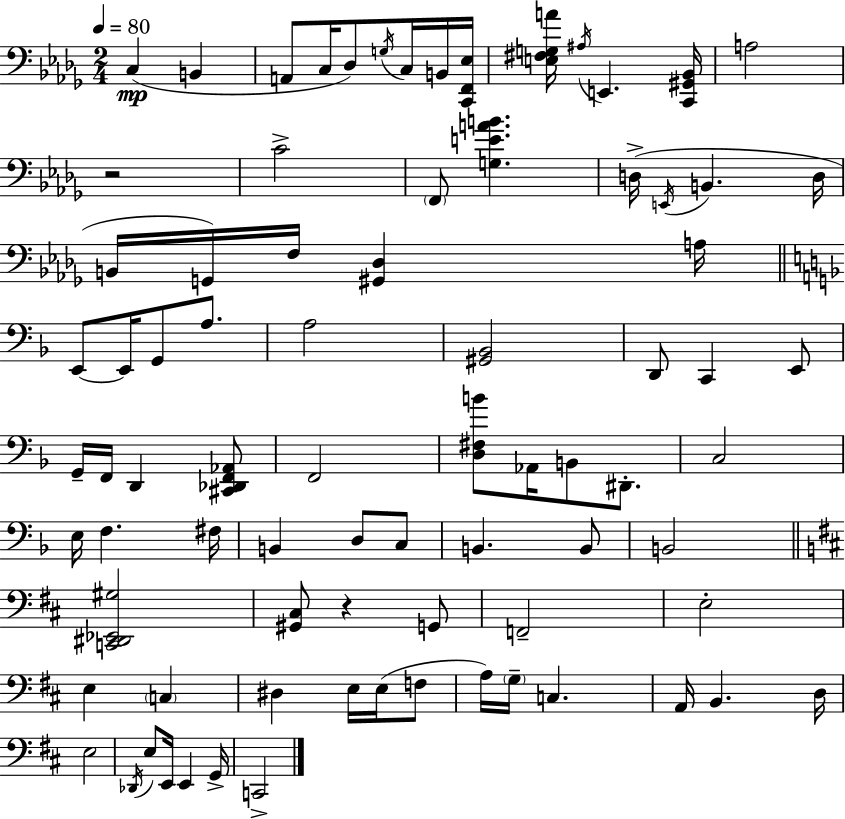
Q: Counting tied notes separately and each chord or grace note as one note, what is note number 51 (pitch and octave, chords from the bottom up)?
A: C3